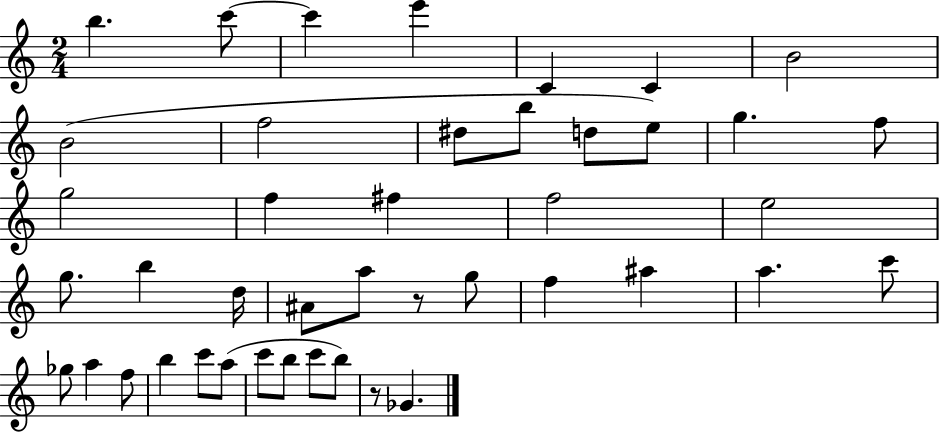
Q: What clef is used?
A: treble